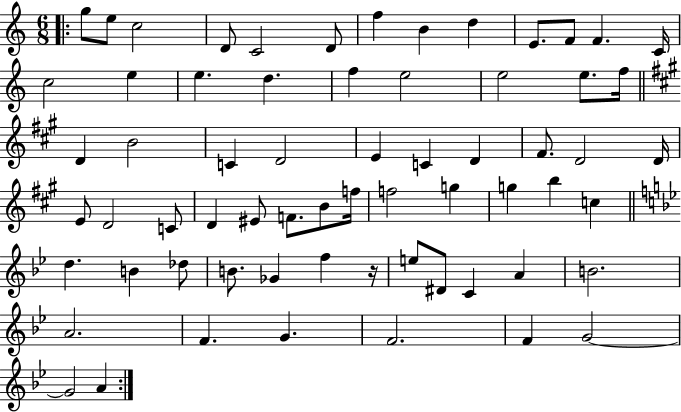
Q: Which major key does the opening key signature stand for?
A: C major